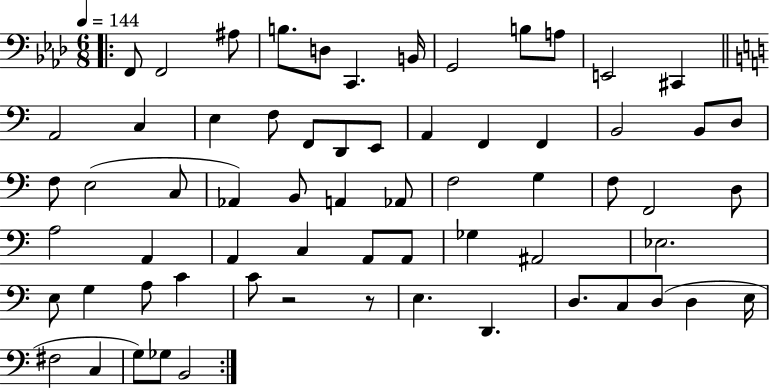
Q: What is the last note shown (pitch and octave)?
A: B2